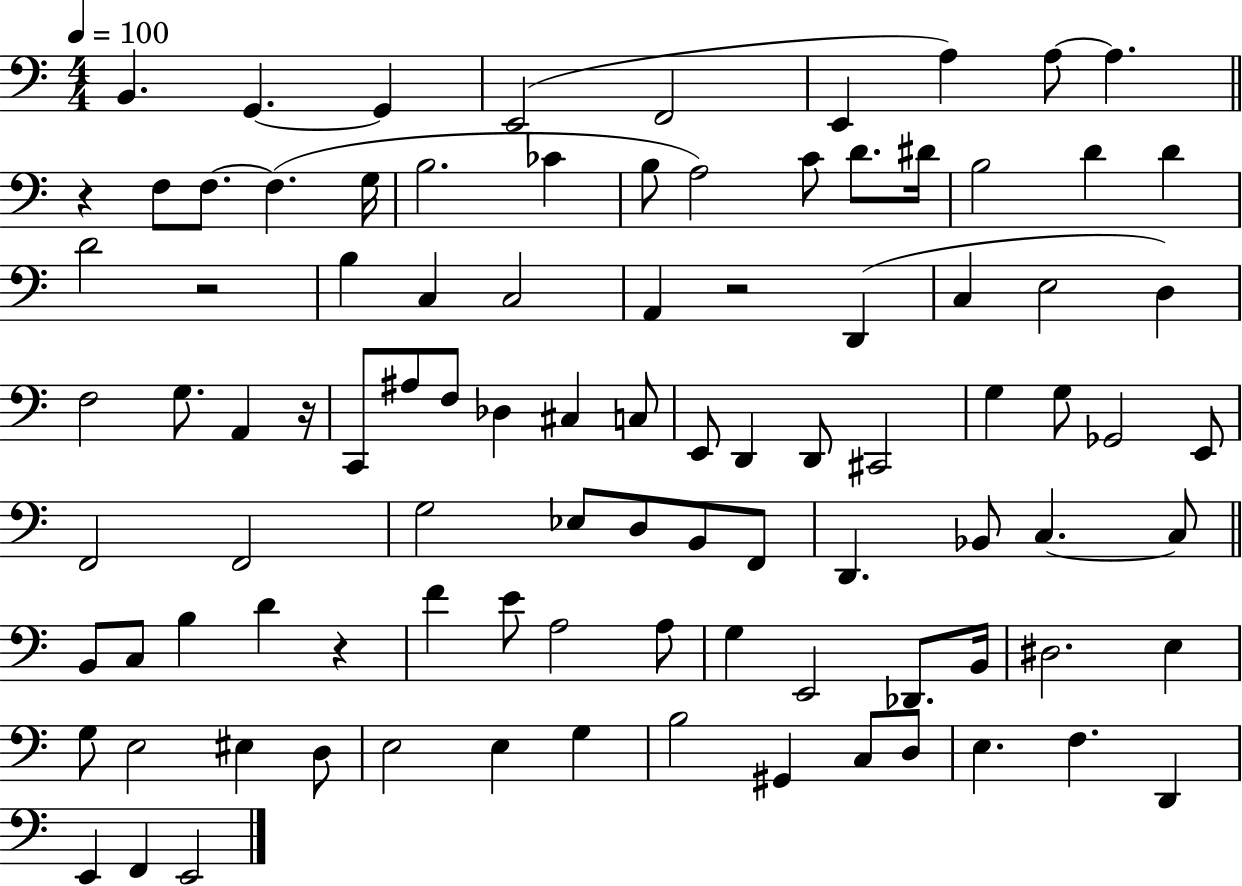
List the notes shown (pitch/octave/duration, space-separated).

B2/q. G2/q. G2/q E2/h F2/h E2/q A3/q A3/e A3/q. R/q F3/e F3/e. F3/q. G3/s B3/h. Cb4/q B3/e A3/h C4/e D4/e. D#4/s B3/h D4/q D4/q D4/h R/h B3/q C3/q C3/h A2/q R/h D2/q C3/q E3/h D3/q F3/h G3/e. A2/q R/s C2/e A#3/e F3/e Db3/q C#3/q C3/e E2/e D2/q D2/e C#2/h G3/q G3/e Gb2/h E2/e F2/h F2/h G3/h Eb3/e D3/e B2/e F2/e D2/q. Bb2/e C3/q. C3/e B2/e C3/e B3/q D4/q R/q F4/q E4/e A3/h A3/e G3/q E2/h Db2/e. B2/s D#3/h. E3/q G3/e E3/h E#3/q D3/e E3/h E3/q G3/q B3/h G#2/q C3/e D3/e E3/q. F3/q. D2/q E2/q F2/q E2/h